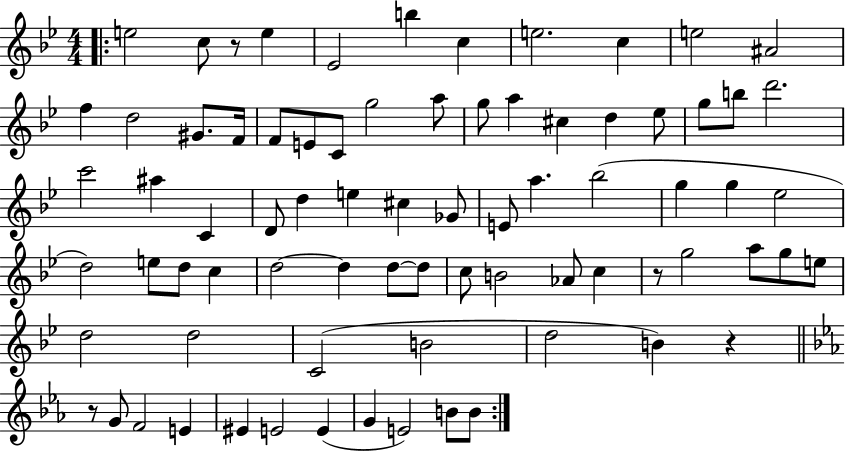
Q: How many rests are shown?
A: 4